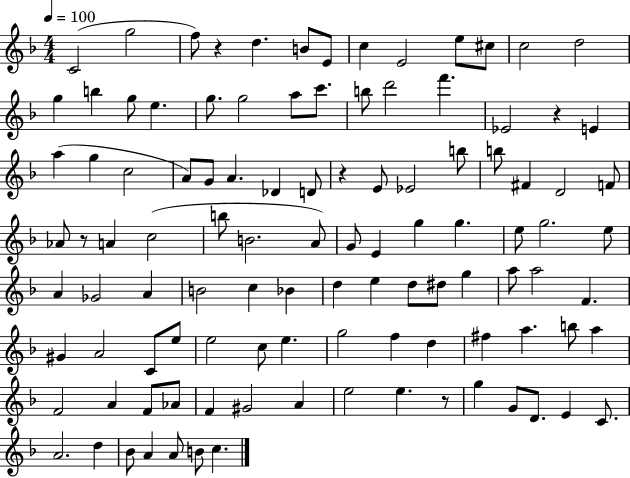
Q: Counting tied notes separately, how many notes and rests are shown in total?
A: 107